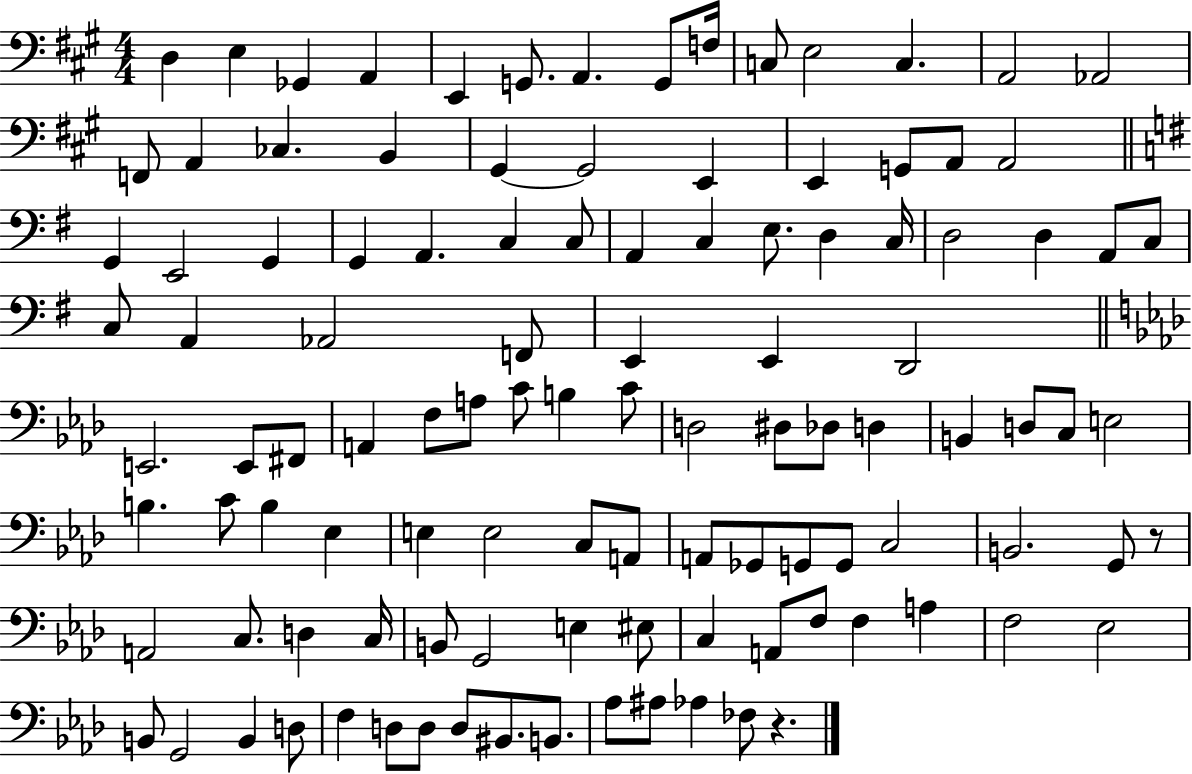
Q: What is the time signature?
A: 4/4